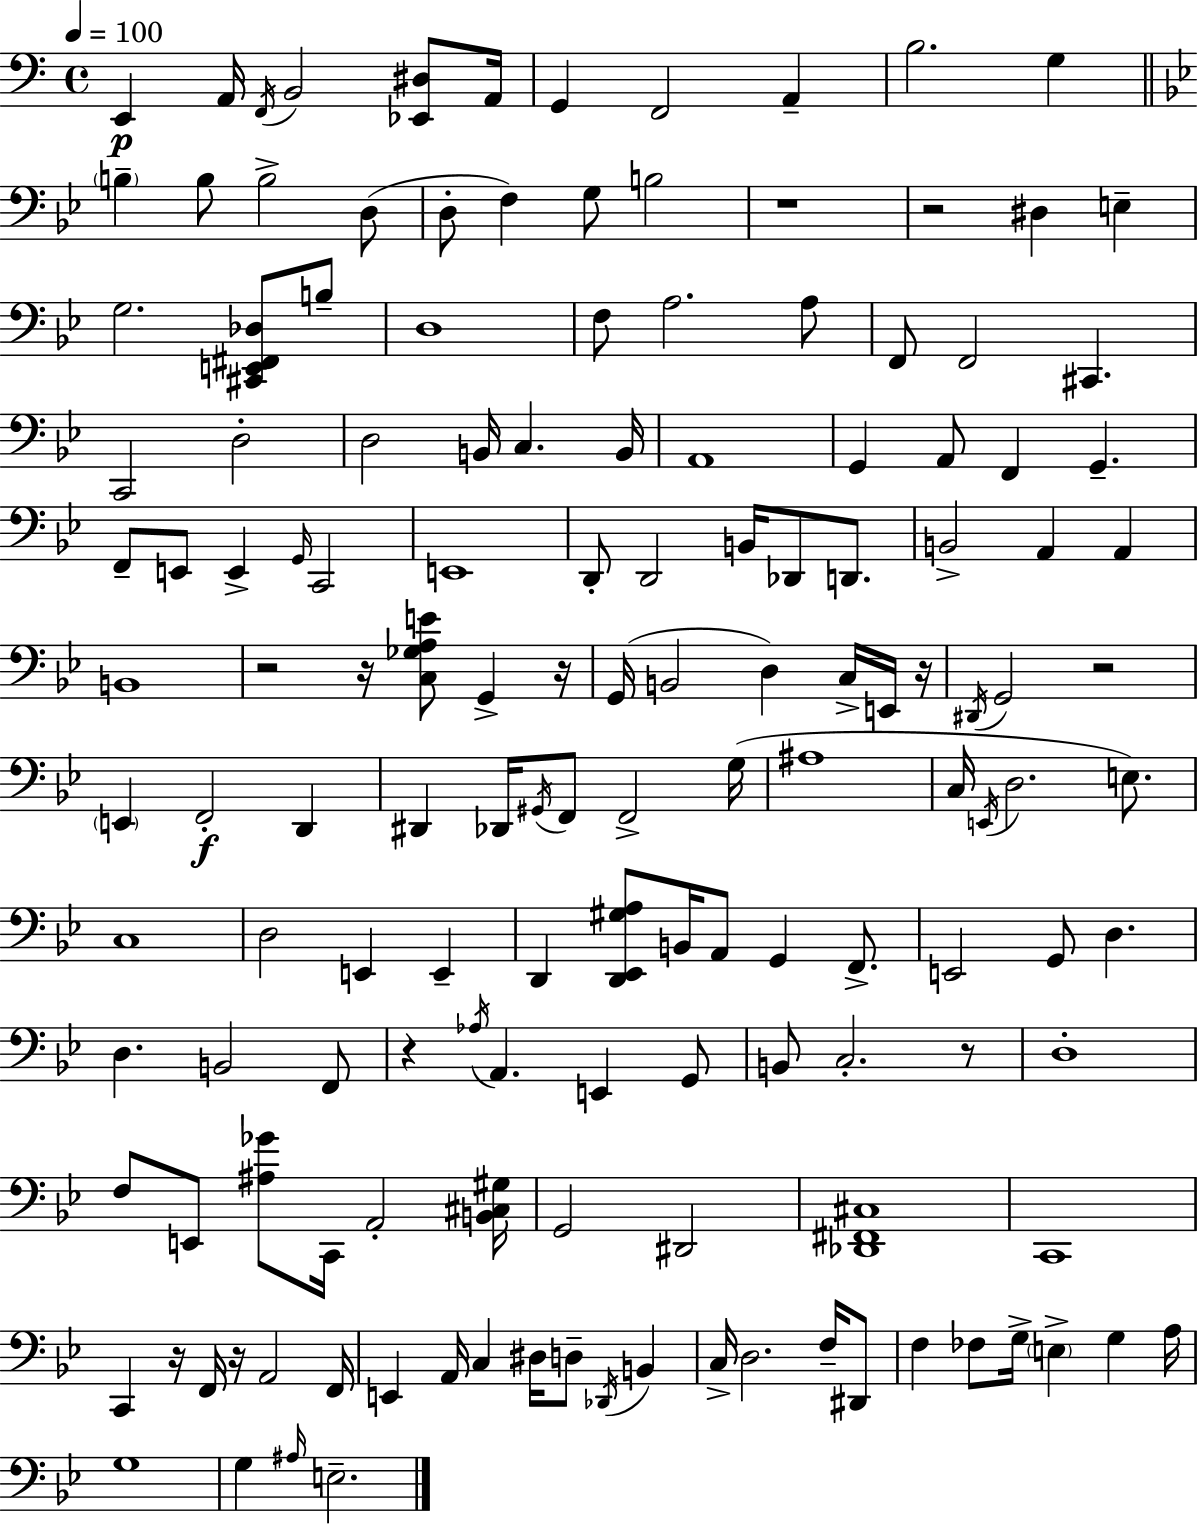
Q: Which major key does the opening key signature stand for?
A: C major